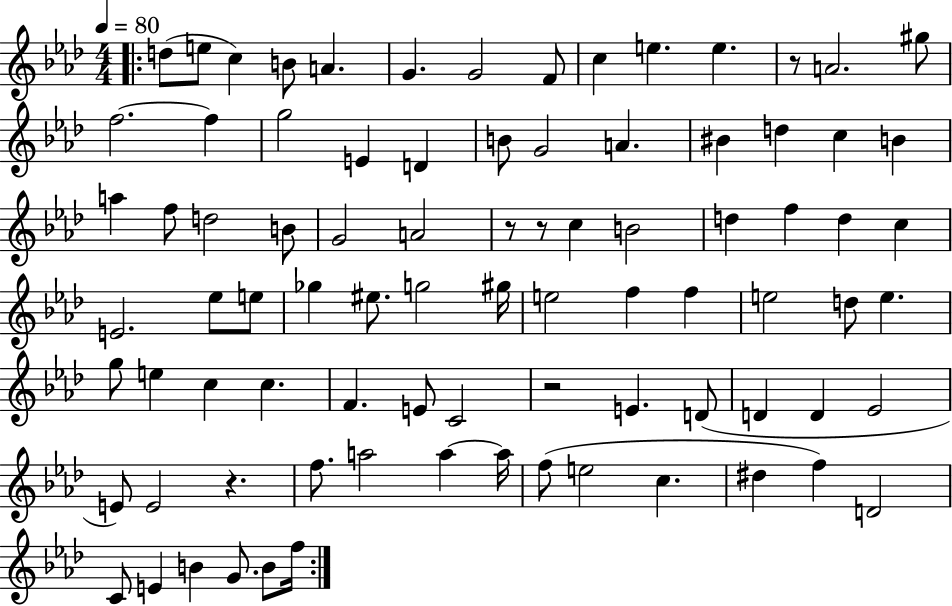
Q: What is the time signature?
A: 4/4